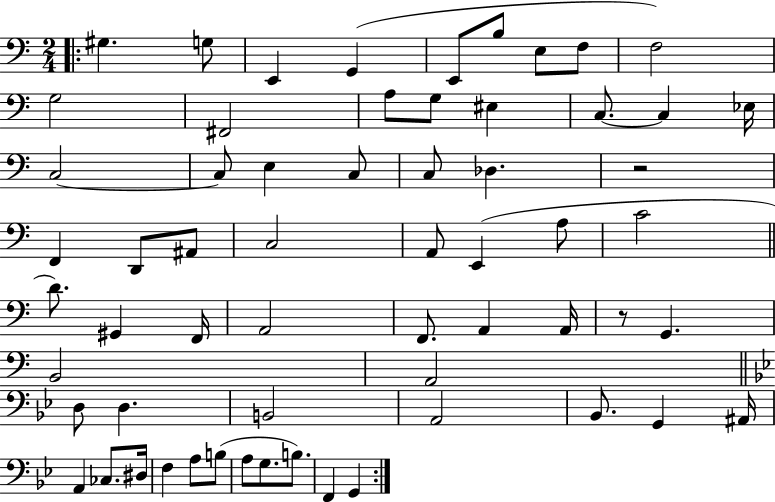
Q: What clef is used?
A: bass